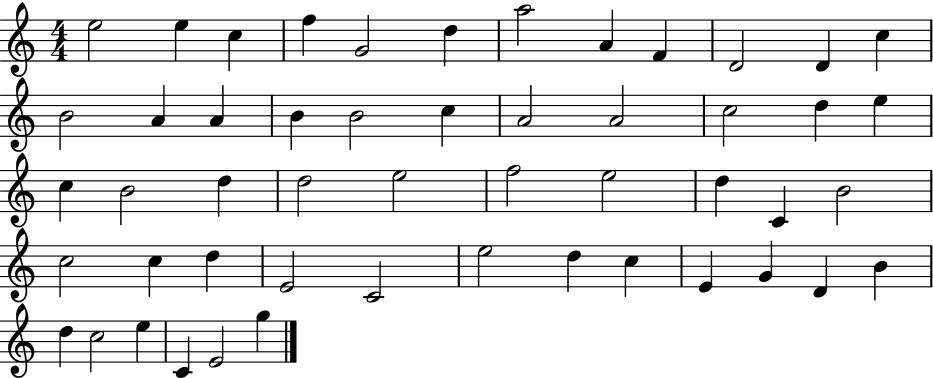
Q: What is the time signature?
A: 4/4